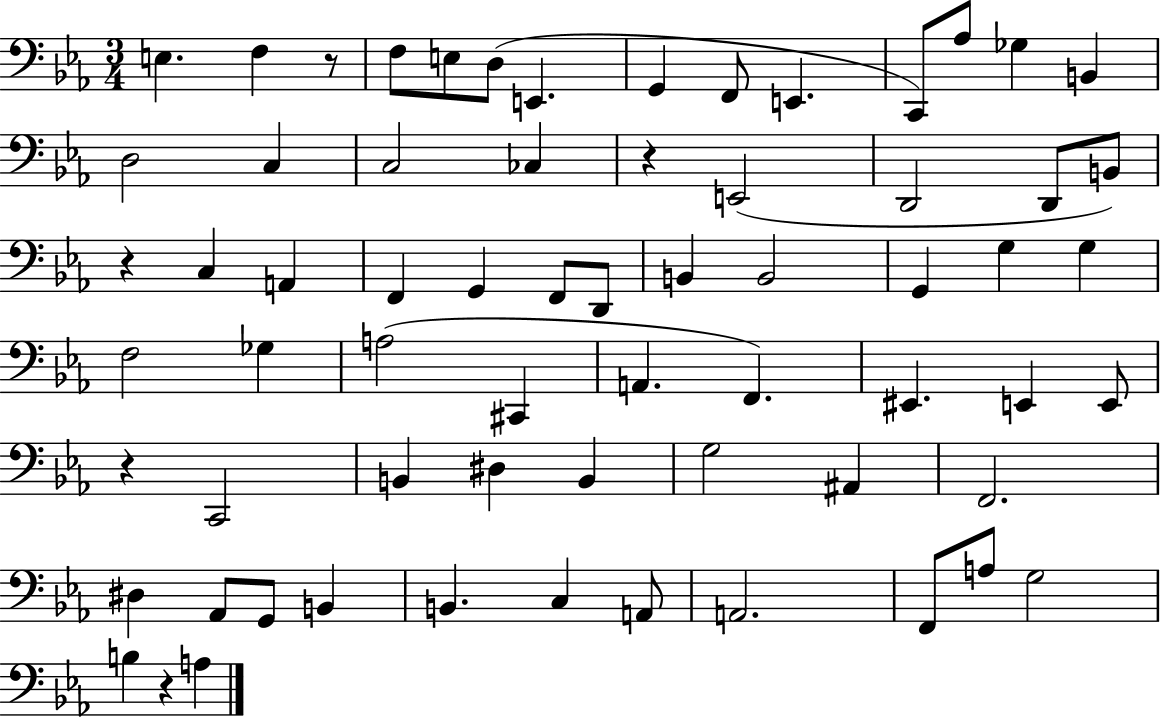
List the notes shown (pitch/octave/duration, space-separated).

E3/q. F3/q R/e F3/e E3/e D3/e E2/q. G2/q F2/e E2/q. C2/e Ab3/e Gb3/q B2/q D3/h C3/q C3/h Cb3/q R/q E2/h D2/h D2/e B2/e R/q C3/q A2/q F2/q G2/q F2/e D2/e B2/q B2/h G2/q G3/q G3/q F3/h Gb3/q A3/h C#2/q A2/q. F2/q. E#2/q. E2/q E2/e R/q C2/h B2/q D#3/q B2/q G3/h A#2/q F2/h. D#3/q Ab2/e G2/e B2/q B2/q. C3/q A2/e A2/h. F2/e A3/e G3/h B3/q R/q A3/q